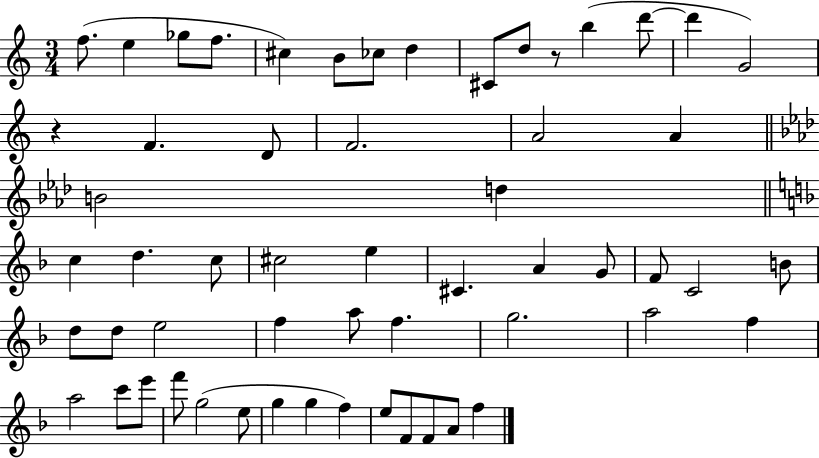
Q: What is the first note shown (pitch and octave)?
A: F5